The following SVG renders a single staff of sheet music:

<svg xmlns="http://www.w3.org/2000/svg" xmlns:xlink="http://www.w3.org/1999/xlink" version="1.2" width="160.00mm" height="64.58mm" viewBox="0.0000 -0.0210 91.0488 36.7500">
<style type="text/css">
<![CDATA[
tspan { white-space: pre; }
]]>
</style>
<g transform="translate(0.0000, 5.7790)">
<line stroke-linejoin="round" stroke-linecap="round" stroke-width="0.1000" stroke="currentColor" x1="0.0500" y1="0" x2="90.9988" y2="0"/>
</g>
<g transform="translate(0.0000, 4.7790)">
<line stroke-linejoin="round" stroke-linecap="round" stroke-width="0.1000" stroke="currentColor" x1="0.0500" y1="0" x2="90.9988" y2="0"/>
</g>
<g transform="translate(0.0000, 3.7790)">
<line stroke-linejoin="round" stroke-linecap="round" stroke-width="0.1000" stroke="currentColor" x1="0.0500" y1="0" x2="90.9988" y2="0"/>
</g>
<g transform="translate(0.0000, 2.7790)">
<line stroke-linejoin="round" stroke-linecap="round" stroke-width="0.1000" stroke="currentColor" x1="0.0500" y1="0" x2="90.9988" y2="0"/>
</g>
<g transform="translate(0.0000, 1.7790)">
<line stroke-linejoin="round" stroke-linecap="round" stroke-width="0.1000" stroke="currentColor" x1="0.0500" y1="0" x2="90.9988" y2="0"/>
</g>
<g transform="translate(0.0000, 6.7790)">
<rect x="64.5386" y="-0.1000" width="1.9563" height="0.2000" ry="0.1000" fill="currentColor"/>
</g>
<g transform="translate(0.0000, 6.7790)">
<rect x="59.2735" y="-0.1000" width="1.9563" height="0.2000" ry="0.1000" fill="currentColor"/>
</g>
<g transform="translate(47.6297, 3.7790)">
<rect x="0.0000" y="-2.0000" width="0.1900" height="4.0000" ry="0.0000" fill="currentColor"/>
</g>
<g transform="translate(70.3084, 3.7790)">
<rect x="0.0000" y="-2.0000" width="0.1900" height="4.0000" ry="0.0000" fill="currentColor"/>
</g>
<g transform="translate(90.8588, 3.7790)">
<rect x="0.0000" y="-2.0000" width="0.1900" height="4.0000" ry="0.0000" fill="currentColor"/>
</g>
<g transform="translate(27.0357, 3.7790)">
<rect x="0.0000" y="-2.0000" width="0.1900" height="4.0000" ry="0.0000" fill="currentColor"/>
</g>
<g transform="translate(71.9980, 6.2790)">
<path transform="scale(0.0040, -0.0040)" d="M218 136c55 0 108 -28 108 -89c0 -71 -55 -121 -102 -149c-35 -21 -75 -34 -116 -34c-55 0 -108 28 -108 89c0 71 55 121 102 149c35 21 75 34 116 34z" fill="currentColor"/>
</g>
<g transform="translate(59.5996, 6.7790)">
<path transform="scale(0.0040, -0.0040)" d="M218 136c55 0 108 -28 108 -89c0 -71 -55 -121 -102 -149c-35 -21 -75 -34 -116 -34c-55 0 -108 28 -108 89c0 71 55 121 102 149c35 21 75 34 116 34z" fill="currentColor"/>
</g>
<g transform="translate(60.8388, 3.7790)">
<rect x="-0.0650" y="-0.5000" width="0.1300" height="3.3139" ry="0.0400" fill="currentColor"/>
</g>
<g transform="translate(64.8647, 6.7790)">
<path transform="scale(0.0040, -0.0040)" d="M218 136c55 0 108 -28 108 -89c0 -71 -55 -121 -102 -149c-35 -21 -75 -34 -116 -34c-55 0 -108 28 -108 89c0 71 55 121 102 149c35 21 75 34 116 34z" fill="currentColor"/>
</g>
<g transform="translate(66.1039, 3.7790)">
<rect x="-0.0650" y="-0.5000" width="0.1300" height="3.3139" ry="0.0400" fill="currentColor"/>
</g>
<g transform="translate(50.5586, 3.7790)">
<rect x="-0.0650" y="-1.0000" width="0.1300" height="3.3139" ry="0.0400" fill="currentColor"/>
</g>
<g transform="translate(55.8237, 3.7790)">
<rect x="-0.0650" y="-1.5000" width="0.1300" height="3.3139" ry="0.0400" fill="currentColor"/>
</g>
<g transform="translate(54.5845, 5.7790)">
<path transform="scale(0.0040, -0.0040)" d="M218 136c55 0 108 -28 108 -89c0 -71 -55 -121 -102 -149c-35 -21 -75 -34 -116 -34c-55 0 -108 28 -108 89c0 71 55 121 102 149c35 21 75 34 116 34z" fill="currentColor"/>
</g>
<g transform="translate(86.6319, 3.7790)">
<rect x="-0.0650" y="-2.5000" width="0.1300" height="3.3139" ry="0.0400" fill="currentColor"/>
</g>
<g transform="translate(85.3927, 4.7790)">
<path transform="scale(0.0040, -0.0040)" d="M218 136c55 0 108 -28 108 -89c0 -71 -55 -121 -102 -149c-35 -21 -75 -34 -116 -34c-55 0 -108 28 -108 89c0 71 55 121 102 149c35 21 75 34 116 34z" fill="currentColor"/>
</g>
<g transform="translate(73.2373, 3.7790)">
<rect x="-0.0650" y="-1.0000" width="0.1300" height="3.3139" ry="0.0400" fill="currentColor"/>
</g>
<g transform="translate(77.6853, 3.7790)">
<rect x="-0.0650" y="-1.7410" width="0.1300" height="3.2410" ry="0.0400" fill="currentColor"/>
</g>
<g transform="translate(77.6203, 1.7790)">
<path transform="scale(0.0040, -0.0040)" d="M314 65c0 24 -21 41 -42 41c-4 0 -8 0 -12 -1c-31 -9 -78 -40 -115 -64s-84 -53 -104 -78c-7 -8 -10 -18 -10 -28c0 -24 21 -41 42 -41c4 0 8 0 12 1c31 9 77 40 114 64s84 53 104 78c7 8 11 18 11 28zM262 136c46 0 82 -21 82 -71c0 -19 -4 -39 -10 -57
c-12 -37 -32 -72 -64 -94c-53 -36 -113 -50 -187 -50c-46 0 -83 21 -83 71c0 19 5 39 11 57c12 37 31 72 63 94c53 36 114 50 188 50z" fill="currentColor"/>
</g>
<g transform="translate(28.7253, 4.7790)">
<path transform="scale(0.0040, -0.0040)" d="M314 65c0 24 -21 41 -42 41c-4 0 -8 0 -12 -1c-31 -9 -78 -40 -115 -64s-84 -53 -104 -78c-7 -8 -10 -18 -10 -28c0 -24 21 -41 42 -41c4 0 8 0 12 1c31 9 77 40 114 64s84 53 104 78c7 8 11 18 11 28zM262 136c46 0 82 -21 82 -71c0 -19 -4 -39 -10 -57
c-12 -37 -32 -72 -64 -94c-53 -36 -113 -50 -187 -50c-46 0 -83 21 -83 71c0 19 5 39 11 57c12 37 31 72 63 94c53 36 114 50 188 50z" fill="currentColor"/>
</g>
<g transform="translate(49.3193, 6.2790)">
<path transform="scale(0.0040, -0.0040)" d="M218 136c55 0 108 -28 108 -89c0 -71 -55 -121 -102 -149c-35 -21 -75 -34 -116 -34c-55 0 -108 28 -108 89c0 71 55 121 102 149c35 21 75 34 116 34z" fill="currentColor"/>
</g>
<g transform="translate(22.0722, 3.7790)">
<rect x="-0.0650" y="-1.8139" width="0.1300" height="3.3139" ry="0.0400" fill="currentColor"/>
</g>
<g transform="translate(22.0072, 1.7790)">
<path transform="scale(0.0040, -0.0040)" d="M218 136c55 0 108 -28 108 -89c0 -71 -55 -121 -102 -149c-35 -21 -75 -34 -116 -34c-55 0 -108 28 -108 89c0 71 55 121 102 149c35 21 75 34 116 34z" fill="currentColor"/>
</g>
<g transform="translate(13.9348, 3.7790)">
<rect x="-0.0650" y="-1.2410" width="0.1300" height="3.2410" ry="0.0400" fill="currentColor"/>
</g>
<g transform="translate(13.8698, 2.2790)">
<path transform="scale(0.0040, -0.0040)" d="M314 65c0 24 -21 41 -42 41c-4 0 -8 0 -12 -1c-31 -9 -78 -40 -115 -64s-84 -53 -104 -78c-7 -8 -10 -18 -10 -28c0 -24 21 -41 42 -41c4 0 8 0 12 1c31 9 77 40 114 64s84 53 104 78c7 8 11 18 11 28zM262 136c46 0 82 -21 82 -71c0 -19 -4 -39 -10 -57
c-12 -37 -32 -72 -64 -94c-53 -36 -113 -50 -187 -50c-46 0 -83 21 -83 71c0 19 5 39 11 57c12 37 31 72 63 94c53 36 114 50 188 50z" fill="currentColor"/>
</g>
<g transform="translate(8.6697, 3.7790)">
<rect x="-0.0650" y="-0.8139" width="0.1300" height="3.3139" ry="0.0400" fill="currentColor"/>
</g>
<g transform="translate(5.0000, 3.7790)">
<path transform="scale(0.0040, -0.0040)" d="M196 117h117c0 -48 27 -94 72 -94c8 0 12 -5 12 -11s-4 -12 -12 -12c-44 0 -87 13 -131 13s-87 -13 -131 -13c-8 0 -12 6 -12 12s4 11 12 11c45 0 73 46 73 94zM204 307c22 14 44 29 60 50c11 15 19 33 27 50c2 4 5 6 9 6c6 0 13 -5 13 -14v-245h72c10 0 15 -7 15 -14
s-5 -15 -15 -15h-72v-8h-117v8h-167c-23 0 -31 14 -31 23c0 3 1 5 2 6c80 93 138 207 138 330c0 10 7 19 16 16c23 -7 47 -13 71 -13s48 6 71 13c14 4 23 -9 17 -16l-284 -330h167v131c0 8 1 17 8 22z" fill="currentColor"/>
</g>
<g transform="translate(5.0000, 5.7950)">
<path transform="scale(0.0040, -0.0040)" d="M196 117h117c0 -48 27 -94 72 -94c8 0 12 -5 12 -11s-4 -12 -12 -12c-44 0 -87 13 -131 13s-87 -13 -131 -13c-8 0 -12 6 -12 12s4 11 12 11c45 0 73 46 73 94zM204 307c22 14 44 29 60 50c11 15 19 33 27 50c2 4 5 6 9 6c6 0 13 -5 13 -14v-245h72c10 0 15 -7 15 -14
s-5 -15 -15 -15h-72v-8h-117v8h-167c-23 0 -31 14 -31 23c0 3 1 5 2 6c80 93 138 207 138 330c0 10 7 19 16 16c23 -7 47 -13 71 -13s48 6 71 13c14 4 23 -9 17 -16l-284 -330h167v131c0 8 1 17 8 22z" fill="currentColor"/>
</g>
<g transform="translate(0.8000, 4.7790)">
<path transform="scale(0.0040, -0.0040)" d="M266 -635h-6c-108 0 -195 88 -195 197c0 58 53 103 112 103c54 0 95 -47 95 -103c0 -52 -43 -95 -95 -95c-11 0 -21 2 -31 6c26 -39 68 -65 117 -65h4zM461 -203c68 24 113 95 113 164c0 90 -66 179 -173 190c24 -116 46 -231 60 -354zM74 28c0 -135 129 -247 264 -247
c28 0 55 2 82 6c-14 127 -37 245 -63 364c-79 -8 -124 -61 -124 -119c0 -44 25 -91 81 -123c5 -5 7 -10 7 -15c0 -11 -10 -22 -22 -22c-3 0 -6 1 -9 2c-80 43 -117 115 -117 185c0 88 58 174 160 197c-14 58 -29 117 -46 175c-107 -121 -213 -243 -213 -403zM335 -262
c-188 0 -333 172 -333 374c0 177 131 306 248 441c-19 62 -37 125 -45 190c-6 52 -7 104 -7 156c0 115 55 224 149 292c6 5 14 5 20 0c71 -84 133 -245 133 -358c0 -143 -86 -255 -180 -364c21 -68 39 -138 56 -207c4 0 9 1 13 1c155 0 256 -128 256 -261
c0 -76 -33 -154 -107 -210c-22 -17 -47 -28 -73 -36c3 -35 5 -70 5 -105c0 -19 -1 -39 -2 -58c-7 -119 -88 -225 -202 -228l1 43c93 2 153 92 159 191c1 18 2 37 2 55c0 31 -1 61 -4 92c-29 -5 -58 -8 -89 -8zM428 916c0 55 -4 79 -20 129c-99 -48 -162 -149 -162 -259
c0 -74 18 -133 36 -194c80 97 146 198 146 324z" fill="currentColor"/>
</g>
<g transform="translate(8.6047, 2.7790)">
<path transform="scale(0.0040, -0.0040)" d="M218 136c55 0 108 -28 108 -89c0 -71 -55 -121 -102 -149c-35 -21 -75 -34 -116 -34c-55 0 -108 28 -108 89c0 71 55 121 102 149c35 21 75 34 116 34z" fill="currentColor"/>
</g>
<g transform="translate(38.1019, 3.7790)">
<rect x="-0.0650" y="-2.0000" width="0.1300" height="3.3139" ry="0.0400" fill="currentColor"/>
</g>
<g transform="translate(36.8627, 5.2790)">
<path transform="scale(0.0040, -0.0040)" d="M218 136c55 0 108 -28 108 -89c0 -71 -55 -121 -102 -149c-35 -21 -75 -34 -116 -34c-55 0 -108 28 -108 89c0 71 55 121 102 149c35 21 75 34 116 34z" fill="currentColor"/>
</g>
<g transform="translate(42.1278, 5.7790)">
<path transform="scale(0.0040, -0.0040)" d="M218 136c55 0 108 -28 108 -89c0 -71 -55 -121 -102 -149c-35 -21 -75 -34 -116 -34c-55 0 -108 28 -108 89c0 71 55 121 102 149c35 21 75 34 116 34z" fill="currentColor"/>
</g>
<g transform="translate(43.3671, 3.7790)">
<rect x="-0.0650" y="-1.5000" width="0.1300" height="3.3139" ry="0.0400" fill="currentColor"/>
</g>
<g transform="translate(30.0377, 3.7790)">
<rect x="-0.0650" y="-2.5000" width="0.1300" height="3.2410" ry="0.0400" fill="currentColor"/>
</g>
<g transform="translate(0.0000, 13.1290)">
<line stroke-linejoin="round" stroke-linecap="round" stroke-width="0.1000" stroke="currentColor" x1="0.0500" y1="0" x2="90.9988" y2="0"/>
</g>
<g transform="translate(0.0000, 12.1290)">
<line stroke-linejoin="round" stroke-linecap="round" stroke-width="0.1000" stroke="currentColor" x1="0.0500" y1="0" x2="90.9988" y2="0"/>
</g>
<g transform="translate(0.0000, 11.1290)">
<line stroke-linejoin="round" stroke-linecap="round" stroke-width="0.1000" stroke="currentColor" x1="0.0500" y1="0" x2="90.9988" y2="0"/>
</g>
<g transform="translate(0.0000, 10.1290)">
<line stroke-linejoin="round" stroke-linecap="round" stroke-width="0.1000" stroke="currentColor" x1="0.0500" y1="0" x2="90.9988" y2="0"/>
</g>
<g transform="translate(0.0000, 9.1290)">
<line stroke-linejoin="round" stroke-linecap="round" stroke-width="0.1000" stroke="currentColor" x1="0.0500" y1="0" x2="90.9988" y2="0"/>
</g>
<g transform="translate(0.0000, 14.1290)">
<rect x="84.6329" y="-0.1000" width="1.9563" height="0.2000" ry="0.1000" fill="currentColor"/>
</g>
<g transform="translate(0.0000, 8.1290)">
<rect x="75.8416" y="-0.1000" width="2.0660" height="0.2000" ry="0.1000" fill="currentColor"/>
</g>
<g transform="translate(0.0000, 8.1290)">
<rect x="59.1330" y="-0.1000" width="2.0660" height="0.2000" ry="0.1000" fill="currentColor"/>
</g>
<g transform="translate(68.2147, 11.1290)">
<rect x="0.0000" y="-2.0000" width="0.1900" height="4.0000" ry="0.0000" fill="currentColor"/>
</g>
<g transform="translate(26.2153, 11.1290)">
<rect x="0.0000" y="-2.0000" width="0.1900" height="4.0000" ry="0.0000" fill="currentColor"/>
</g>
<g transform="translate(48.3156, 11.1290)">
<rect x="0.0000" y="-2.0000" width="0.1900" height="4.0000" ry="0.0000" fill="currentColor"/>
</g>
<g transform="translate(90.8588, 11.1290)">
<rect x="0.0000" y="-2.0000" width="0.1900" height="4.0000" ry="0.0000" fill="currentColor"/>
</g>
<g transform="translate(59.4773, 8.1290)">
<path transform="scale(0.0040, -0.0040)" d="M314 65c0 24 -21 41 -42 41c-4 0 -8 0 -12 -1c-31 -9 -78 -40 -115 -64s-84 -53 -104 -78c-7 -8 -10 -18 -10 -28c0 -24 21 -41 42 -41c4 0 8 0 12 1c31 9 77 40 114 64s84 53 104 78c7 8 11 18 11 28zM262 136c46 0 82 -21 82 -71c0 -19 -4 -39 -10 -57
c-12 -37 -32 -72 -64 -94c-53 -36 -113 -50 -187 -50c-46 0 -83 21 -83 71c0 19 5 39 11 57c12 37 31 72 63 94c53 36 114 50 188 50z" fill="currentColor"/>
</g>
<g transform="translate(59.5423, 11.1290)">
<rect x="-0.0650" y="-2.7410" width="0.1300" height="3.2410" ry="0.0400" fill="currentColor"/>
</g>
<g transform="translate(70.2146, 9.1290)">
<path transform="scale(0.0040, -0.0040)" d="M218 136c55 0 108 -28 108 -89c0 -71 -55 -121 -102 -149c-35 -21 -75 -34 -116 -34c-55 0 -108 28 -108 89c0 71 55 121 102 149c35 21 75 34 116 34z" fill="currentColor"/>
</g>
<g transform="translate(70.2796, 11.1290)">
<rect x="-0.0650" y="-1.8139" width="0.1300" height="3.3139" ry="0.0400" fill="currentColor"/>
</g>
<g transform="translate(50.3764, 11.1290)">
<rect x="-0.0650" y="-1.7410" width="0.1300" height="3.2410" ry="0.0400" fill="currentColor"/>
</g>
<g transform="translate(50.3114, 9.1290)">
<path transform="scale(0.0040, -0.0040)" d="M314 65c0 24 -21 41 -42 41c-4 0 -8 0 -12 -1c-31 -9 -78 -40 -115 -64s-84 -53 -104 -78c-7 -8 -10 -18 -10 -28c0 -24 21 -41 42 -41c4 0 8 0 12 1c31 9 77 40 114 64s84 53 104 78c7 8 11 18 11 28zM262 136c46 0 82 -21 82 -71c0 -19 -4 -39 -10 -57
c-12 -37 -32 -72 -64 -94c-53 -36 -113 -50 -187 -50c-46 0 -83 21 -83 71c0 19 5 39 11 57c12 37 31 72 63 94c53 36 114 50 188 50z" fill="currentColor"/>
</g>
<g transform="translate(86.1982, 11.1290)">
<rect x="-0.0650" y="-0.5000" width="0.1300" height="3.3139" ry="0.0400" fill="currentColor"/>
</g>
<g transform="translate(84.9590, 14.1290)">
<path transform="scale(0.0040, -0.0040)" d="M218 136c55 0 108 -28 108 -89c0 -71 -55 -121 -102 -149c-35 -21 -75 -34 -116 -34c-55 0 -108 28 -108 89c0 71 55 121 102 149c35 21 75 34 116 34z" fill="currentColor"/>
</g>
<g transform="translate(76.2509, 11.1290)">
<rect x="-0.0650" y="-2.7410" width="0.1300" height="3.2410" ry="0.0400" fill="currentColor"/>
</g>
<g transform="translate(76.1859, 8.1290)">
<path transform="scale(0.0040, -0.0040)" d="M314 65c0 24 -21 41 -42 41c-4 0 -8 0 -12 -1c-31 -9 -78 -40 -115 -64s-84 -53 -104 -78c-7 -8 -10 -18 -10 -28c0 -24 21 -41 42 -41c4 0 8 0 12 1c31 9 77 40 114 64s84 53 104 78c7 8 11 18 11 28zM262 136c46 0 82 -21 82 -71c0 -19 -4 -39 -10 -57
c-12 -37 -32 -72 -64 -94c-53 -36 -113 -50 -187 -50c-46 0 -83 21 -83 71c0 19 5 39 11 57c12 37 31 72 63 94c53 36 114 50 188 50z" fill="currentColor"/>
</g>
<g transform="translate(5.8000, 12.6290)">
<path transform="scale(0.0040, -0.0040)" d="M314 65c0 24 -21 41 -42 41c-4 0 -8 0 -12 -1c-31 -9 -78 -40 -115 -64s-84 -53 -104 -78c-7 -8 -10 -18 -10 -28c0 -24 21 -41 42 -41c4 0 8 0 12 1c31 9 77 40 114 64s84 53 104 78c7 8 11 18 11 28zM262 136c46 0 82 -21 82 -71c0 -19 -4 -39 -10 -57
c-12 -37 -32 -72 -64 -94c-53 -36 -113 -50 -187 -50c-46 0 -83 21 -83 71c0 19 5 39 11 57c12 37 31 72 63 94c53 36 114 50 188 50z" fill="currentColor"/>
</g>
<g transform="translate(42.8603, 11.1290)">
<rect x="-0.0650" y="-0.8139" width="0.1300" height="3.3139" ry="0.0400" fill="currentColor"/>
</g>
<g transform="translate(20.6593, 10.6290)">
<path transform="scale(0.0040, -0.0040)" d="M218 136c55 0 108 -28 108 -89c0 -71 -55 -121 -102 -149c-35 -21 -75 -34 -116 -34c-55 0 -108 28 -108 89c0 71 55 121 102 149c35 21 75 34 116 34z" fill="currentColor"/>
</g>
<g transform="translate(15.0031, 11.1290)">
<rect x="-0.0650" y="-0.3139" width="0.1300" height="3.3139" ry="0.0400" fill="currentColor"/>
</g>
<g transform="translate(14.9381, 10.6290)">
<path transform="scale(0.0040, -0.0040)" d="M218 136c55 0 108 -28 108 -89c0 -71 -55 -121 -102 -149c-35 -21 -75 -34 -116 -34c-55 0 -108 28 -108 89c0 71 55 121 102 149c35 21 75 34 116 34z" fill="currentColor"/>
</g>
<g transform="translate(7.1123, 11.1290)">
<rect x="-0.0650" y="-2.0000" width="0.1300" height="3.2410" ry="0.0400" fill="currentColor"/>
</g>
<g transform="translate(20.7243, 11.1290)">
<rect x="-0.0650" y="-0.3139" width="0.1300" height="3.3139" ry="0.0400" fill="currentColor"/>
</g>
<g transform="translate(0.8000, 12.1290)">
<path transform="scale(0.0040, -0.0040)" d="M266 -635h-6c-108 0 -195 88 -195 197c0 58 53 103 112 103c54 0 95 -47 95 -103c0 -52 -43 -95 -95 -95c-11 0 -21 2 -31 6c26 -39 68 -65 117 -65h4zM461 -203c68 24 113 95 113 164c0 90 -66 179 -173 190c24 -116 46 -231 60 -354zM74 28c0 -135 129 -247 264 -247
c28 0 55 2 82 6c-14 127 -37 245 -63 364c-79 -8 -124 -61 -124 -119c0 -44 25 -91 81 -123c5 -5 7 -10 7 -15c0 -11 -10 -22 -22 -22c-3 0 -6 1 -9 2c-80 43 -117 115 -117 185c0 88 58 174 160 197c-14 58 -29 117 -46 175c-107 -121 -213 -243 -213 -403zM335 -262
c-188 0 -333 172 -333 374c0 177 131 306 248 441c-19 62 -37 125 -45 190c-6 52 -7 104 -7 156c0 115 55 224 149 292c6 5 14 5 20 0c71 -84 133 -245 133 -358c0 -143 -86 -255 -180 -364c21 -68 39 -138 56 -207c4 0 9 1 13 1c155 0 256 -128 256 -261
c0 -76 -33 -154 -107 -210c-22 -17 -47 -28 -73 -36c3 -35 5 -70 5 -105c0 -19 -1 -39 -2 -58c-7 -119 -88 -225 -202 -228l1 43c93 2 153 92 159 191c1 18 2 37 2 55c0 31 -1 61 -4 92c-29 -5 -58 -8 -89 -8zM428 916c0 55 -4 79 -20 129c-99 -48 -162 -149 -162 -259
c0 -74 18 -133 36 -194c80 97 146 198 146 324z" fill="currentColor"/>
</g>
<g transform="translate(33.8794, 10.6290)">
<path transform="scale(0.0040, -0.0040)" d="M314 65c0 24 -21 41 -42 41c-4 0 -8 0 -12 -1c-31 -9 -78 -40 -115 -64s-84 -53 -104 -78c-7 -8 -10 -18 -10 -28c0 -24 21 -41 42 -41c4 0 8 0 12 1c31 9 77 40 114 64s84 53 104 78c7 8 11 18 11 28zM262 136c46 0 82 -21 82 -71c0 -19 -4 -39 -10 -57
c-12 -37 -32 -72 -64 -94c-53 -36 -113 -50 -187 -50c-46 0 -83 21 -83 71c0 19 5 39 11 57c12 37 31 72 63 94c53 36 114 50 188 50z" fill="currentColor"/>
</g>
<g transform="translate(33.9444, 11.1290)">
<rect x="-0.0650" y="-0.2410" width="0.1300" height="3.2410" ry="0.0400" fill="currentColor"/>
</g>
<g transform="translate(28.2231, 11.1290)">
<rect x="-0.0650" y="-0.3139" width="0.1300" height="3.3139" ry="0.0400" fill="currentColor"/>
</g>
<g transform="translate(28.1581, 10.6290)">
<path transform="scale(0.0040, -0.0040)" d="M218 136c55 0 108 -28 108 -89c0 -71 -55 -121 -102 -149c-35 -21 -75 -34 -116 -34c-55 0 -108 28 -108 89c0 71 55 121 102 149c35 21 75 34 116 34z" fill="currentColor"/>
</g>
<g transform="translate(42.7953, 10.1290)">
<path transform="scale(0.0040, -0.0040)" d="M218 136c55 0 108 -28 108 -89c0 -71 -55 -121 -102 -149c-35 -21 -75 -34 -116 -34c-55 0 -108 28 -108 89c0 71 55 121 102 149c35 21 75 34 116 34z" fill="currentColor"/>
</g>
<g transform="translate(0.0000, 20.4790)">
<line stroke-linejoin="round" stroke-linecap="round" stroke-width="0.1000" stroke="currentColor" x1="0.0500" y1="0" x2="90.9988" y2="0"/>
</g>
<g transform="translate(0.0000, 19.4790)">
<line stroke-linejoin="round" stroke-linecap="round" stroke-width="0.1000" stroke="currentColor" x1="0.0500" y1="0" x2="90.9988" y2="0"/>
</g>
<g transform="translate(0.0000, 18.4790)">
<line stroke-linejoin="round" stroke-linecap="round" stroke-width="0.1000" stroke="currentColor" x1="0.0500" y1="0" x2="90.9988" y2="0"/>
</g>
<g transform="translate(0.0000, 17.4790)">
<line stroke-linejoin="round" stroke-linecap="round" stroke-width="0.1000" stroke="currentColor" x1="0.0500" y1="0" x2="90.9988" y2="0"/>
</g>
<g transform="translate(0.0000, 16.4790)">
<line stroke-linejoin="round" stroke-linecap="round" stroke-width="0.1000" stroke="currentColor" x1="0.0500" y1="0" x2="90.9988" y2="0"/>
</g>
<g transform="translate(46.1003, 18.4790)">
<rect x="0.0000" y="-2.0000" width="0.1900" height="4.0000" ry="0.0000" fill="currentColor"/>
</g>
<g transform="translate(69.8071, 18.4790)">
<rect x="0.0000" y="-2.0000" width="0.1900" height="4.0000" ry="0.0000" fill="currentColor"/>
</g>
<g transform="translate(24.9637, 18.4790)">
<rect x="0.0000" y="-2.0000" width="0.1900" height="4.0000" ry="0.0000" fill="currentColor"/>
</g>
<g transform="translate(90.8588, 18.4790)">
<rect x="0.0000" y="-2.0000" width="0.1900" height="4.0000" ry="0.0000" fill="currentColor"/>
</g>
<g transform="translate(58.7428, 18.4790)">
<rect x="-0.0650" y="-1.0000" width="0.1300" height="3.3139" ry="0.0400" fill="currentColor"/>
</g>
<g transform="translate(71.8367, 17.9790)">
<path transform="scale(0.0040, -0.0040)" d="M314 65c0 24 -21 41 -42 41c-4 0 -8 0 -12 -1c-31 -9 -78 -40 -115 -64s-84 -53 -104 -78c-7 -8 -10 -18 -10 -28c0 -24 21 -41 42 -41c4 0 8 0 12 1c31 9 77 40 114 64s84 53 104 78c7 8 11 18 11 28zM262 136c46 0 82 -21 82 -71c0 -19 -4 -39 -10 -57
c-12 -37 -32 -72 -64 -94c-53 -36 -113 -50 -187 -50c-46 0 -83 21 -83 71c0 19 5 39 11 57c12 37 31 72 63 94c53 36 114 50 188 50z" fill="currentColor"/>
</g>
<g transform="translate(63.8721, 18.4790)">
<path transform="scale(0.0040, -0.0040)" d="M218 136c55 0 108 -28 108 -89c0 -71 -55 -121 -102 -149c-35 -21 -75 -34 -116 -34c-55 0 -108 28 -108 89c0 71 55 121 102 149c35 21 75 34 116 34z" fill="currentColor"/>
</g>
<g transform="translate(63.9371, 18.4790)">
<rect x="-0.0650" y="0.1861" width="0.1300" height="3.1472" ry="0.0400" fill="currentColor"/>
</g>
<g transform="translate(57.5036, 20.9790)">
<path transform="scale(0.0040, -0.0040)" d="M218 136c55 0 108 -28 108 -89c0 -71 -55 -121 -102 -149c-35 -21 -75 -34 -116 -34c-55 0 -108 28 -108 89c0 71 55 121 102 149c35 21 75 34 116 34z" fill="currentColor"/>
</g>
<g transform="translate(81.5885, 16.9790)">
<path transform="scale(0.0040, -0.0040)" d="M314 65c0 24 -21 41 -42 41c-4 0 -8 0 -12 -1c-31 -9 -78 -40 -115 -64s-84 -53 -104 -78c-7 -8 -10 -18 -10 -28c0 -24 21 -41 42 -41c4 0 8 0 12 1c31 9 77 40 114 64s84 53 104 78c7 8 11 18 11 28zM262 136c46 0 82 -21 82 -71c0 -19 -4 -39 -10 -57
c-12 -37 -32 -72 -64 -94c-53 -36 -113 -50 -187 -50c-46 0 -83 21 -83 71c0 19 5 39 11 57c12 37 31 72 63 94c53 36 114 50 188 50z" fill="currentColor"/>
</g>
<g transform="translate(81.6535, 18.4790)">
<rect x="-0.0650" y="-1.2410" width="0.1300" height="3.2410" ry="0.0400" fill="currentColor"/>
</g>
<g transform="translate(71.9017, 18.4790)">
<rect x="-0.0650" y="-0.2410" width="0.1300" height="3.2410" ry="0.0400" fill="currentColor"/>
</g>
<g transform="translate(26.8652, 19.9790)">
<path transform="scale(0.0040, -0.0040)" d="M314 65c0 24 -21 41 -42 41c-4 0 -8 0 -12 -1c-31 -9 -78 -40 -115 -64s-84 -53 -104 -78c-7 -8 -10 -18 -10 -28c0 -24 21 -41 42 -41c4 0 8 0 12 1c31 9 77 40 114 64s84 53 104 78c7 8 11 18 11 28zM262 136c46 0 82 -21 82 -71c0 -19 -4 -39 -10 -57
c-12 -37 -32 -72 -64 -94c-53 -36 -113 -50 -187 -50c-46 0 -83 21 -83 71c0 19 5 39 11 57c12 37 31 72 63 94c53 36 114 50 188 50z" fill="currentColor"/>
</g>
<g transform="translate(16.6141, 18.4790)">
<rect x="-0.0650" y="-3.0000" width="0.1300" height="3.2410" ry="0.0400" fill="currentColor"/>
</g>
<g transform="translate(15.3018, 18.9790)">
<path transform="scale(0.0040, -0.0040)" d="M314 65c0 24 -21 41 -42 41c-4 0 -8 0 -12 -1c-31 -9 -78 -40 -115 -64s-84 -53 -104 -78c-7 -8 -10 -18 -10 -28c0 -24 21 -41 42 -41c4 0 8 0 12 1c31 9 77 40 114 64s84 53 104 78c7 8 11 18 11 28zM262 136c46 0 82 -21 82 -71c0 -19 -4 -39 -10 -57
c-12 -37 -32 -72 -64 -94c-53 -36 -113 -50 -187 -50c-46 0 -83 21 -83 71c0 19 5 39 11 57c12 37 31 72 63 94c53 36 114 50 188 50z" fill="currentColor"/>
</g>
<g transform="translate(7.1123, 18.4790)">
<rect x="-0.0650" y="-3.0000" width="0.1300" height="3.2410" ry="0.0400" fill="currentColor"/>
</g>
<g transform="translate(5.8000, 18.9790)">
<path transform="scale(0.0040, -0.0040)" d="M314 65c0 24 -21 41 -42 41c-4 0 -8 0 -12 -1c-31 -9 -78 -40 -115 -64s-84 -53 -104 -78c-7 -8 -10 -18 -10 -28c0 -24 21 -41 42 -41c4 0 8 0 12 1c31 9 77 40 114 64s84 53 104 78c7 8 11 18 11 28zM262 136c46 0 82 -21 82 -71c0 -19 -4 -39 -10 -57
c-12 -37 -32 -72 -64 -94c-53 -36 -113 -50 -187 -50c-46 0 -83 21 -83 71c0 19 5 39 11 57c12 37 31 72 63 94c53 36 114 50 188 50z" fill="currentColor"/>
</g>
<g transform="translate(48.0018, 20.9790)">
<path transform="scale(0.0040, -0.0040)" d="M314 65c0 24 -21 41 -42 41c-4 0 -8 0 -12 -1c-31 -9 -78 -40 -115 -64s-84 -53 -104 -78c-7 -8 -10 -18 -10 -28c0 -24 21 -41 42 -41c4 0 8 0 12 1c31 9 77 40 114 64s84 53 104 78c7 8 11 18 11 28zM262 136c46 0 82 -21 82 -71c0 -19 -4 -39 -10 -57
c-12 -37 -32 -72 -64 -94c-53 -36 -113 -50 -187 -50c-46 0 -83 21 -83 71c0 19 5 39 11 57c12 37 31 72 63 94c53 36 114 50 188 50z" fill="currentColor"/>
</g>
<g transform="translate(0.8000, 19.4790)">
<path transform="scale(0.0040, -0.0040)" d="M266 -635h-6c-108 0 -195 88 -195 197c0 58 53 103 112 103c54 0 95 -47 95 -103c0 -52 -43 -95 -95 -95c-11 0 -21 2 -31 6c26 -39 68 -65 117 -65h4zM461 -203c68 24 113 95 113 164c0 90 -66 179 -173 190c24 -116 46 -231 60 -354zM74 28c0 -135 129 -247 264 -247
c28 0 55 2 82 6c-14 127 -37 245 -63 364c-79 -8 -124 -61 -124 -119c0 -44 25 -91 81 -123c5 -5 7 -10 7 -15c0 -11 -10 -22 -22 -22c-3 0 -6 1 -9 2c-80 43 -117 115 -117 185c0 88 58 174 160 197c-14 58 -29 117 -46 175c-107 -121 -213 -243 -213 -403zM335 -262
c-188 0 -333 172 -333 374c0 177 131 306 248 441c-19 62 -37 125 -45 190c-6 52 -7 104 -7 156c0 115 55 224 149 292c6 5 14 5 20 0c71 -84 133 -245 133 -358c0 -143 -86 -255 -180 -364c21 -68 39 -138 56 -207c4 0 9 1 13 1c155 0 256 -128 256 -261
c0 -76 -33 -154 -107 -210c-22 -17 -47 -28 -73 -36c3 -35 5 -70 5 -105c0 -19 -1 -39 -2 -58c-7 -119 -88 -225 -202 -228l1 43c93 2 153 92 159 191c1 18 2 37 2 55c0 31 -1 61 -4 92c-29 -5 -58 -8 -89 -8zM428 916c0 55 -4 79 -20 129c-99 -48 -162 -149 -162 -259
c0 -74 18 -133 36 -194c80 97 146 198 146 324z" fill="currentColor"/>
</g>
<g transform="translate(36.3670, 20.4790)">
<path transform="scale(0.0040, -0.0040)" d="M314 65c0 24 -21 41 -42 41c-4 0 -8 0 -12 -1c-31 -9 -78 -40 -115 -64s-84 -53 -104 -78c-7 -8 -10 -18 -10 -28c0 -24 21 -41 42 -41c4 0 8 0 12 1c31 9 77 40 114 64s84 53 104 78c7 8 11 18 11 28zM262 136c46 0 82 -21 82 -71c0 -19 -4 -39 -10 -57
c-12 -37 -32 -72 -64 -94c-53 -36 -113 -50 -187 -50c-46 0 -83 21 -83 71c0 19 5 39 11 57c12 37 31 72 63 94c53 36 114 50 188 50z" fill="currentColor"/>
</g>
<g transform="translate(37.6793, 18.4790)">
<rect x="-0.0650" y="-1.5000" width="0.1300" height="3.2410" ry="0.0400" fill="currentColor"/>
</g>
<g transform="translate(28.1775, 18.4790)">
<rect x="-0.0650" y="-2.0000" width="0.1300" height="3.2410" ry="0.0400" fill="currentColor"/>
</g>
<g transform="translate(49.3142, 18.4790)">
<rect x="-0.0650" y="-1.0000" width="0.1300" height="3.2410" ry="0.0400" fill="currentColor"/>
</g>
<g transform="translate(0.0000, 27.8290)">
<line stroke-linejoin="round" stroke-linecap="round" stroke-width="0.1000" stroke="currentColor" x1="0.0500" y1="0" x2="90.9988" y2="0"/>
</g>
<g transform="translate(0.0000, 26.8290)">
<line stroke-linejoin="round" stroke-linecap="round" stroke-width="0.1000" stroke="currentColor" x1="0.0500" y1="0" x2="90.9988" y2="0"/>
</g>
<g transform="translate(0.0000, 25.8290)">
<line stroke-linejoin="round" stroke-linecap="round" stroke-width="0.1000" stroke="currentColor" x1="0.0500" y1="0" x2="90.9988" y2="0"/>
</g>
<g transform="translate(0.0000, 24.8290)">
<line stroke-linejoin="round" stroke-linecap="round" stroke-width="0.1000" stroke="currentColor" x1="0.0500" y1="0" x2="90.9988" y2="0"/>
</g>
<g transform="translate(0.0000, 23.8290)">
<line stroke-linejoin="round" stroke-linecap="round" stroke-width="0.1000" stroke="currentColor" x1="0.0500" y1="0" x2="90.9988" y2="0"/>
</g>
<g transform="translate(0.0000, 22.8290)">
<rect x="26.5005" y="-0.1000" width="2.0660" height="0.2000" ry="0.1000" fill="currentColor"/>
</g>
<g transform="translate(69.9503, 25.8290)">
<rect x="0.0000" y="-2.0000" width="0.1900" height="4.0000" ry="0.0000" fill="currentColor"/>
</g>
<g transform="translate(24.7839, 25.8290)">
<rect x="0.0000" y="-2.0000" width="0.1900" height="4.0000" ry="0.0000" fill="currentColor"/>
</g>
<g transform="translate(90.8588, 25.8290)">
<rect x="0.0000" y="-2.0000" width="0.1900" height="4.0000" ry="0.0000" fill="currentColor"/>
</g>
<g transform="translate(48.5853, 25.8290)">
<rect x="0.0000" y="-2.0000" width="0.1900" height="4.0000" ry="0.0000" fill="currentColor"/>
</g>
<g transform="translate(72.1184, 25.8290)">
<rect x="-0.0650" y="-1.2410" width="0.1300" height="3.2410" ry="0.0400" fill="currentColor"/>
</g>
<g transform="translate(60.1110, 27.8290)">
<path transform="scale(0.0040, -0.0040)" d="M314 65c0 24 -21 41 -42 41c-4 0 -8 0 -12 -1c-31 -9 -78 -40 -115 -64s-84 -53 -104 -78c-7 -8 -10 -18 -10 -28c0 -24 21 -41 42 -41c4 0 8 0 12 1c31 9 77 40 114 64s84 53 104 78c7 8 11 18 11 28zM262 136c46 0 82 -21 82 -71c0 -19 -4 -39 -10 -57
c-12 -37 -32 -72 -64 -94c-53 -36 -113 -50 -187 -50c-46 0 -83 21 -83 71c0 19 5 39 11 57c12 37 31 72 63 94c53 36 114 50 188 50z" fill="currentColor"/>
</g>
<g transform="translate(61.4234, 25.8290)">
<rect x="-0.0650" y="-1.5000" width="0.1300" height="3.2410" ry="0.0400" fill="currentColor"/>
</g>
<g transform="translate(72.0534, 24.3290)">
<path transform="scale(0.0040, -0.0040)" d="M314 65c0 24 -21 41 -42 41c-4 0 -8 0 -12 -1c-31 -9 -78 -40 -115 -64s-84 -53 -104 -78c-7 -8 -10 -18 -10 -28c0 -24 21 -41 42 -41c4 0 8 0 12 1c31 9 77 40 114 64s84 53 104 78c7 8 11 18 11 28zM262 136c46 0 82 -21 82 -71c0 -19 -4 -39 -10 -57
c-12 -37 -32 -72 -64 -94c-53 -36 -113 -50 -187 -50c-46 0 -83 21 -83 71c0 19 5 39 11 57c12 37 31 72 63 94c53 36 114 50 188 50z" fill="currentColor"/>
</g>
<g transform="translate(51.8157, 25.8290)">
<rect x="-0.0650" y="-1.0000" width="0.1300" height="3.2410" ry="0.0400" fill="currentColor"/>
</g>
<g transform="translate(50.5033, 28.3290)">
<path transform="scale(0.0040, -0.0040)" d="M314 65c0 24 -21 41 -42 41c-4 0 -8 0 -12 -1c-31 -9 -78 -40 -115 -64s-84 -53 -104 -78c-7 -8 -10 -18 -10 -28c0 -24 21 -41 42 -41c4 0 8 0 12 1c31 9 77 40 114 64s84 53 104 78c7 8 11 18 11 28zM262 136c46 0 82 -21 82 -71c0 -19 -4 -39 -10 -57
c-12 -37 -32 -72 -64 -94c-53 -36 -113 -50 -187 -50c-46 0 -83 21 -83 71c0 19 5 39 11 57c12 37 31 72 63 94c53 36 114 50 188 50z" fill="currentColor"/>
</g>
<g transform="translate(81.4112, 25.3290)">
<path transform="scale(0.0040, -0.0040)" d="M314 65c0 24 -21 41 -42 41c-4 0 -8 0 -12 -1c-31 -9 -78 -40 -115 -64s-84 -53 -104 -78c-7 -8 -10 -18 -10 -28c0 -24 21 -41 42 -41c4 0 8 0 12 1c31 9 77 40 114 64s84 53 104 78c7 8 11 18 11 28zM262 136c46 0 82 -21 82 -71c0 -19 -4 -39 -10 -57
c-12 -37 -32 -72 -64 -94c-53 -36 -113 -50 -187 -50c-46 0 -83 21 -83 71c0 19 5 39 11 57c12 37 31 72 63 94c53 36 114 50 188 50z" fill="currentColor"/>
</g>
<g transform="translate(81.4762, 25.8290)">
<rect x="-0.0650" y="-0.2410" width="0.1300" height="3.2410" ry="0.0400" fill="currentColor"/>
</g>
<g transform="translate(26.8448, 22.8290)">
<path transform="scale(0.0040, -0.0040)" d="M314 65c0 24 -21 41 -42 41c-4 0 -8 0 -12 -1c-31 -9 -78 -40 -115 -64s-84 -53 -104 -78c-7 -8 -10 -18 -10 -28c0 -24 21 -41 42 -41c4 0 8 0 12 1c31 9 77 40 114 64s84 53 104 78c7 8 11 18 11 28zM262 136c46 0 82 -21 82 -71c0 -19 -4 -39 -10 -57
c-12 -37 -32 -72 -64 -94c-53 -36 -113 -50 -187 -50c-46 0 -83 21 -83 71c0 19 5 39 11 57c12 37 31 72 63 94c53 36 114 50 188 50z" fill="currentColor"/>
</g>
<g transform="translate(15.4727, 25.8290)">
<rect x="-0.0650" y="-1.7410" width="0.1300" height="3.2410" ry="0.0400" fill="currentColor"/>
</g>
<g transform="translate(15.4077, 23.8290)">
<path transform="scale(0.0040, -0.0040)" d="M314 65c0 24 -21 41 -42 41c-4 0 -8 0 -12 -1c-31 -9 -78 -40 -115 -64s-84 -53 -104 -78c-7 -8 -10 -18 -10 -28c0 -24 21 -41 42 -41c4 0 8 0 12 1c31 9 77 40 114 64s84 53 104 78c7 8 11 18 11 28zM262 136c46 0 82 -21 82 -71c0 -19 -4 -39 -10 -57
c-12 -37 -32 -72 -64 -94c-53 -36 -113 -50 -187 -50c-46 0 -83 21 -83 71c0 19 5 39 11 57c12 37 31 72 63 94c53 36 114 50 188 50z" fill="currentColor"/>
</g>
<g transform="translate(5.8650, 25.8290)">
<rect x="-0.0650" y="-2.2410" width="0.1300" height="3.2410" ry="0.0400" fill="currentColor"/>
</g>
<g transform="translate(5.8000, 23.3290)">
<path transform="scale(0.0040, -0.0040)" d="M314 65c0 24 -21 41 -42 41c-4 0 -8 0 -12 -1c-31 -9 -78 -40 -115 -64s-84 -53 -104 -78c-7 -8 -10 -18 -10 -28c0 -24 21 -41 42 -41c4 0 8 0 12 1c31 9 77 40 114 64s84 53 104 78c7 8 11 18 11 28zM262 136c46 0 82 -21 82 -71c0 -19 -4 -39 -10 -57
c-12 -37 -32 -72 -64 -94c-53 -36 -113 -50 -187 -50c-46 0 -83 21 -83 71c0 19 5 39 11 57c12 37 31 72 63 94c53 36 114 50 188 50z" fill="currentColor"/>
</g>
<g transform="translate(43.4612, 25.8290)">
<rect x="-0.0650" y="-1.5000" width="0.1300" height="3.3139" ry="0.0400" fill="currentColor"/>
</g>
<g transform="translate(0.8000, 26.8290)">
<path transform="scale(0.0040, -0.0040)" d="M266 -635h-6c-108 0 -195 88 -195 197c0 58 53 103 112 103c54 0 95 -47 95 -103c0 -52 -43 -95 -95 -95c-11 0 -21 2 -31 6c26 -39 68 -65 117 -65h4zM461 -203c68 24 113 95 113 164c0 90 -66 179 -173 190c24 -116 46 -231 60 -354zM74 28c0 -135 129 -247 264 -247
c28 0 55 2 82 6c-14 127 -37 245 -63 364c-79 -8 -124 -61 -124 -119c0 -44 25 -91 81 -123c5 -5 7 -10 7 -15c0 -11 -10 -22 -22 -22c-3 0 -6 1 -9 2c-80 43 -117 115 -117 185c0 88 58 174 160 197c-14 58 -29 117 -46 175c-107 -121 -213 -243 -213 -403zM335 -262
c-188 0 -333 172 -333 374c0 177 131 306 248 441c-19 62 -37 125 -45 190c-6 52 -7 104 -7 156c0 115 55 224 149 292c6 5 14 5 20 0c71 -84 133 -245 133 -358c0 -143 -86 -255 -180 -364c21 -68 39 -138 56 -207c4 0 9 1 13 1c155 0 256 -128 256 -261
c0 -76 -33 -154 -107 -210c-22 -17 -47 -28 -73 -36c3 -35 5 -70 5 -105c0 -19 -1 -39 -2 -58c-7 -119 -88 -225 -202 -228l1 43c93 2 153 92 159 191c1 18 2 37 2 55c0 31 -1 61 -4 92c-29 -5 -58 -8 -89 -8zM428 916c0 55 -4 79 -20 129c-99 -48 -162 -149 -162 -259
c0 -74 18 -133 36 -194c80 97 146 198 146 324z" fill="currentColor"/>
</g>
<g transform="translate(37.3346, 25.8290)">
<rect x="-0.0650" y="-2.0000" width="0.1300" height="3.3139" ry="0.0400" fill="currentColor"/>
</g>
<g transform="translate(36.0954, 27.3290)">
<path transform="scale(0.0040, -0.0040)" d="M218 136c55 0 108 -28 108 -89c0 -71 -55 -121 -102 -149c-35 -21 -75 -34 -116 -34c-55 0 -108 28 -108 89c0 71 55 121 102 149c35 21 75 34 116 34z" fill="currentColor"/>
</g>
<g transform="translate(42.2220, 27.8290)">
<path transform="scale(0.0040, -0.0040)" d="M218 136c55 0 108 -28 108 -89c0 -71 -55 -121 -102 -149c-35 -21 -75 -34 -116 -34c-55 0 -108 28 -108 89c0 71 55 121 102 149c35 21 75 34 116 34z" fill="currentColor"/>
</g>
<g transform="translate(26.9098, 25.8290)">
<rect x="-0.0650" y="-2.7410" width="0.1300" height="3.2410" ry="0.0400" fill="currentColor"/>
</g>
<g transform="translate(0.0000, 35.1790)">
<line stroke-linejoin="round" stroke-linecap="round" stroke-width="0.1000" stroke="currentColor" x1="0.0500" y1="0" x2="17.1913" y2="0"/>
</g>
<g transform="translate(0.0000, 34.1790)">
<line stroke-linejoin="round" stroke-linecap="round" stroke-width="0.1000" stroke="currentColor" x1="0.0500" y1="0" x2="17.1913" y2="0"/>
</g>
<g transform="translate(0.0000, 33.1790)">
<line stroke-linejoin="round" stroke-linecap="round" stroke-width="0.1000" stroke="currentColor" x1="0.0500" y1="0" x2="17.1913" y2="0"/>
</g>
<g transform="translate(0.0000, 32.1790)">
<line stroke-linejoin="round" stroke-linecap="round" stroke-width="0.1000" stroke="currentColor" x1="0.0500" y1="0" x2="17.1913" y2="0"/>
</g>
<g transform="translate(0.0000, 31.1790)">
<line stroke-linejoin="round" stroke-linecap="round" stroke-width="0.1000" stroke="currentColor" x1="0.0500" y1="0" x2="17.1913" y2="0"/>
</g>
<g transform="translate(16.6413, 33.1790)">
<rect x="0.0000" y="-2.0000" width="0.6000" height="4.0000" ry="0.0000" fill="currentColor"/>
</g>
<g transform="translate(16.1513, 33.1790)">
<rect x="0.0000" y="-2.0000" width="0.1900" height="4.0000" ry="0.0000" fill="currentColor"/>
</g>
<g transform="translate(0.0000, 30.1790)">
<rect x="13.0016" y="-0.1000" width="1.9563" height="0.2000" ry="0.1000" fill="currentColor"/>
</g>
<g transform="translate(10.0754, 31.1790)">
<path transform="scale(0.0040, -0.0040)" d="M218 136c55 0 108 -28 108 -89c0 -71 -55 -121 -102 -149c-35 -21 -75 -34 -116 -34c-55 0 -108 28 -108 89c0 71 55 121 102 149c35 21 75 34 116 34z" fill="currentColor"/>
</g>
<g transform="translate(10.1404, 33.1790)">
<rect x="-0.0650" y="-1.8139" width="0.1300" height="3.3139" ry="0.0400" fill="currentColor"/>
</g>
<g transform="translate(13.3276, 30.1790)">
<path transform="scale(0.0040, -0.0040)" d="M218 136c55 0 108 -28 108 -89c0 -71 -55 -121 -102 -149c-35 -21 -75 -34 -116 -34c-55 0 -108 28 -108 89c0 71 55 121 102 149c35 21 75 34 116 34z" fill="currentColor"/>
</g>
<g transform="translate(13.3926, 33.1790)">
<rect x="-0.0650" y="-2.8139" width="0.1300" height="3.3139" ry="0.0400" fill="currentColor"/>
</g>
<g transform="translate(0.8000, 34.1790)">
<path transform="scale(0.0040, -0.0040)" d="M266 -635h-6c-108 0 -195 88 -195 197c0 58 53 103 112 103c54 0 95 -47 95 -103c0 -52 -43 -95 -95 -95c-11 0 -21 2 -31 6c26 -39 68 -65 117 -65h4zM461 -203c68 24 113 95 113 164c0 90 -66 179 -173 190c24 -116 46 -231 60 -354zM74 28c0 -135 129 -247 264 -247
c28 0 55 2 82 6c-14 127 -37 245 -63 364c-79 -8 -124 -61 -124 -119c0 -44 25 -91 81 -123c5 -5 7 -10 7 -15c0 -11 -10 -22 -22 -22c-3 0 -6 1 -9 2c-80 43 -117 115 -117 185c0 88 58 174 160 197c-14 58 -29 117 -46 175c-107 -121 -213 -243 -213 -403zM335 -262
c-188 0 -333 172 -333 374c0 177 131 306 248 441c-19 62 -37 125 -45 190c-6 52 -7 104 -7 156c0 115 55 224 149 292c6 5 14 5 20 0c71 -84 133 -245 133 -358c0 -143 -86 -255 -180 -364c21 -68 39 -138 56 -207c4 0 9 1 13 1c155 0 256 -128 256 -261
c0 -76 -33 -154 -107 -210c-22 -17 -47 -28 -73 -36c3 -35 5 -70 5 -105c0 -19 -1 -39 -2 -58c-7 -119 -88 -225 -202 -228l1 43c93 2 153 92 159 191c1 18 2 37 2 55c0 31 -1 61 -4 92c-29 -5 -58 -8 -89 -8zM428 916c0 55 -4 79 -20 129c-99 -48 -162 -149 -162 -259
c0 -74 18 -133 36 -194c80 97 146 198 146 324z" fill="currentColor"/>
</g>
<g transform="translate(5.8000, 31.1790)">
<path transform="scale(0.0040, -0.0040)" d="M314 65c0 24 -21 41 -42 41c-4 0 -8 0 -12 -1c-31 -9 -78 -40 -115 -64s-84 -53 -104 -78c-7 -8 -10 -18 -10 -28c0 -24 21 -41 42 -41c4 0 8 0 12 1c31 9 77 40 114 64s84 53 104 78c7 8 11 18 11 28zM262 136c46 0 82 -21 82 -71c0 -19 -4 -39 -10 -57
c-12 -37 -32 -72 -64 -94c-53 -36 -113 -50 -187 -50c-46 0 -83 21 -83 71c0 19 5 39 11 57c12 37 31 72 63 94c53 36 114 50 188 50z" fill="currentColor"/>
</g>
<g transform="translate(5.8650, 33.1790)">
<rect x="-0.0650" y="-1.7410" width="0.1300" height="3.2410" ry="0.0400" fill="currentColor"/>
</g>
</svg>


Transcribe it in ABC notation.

X:1
T:
M:4/4
L:1/8
K:C
d2 e4 f2 | G4 F2 E2 | D2 E2 C2 C2 | D2 f4 G2 |
F4 c2 c2 | c2 c4 d2 | f4 a4 | f2 a4 C2 |
A4 A4 | F4 E4 | D4 D2 B2 | c4 e4 |
g4 f4 | a4 F2 E2 | D4 E4 | e4 c4 |
f4 f2 a2 |]